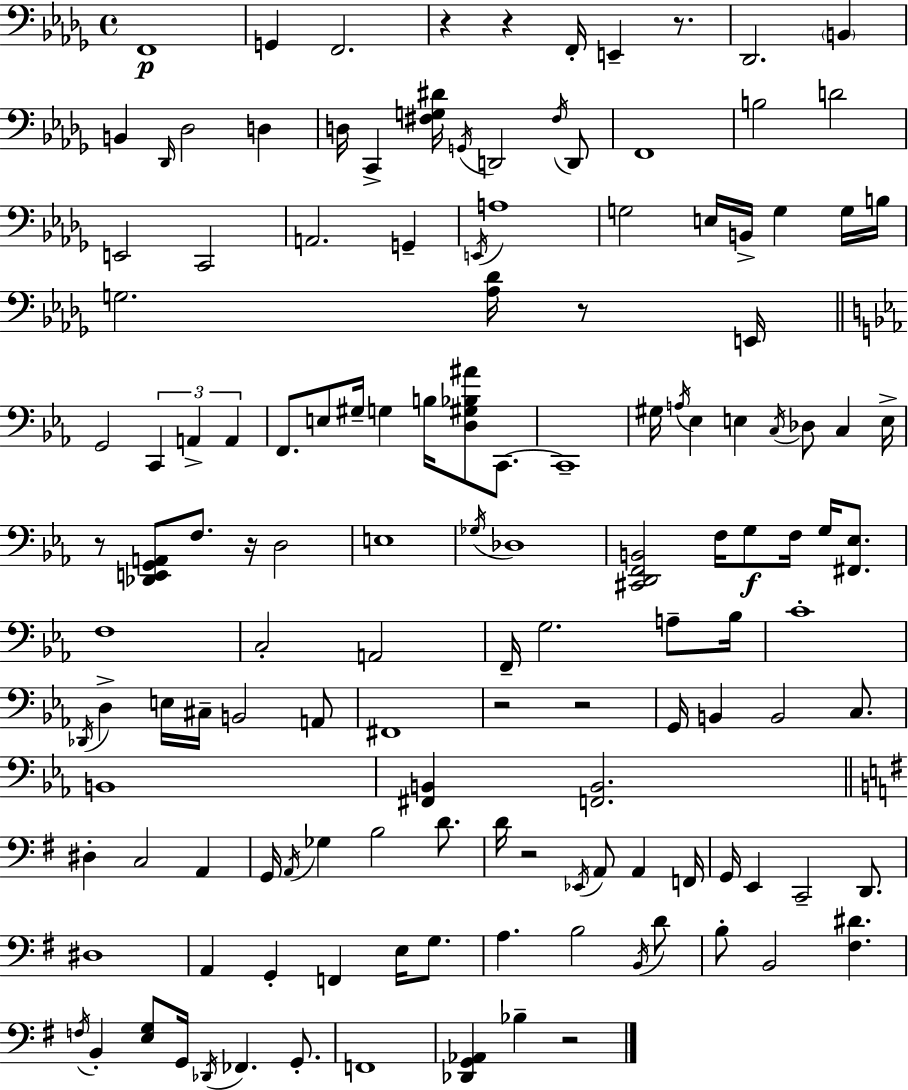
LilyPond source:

{
  \clef bass
  \time 4/4
  \defaultTimeSignature
  \key bes \minor
  f,1\p | g,4 f,2. | r4 r4 f,16-. e,4-- r8. | des,2. \parenthesize b,4 | \break b,4 \grace { des,16 } des2 d4 | d16 c,4-> <fis g dis'>16 \acciaccatura { g,16 } d,2 \acciaccatura { fis16 } d,8 | f,1 | b2 d'2 | \break e,2 c,2 | a,2. g,4-- | \acciaccatura { e,16 } a1 | g2 e16 b,16-> g4 g16 b16 | \break g2. <aes des'>16 r8 e,16 | \bar "||" \break \key ees \major g,2 \tuplet 3/2 { c,4 a,4-> a,4 } | f,8. e8 gis16-- g4 b16 <d gis bes ais'>8 c,8.~ | c,1-- | gis16 \acciaccatura { a16 } ees4 e4 \acciaccatura { c16 } des8 c4 e16-> | \break r8 <des, e, g, a,>8 f8. r16 d2 | e1 | \acciaccatura { ges16 } des1 | <cis, d, f, b,>2 f16 g8\f f16 g16 <fis, ees>8. | \break f1 | c2-. a,2 | f,16-- g2. a8-- bes16 | c'1-. | \break \acciaccatura { des,16 } d4-> e16 cis16-- b,2 a,8 | fis,1 | r2 r2 | g,16 b,4 b,2 c8. | \break b,1 | <fis, b,>4 <f, b,>2. | \bar "||" \break \key g \major dis4-. c2 a,4 | g,16 \acciaccatura { a,16 } ges4 b2 d'8. | d'16 r2 \acciaccatura { ees,16 } a,8 a,4 f,16 | g,16 e,4 c,2-- d,8. | \break dis1 | a,4 g,4-. f,4 e16 g8. | a4. b2 \acciaccatura { b,16 } d'8 | b8-. b,2 <fis dis'>4. | \break \acciaccatura { f16 } b,4-. <e g>8 g,16 \acciaccatura { des,16 } fes,4. g,8.-. | f,1 | <des, g, aes,>4 bes4-- r2 | \bar "|."
}